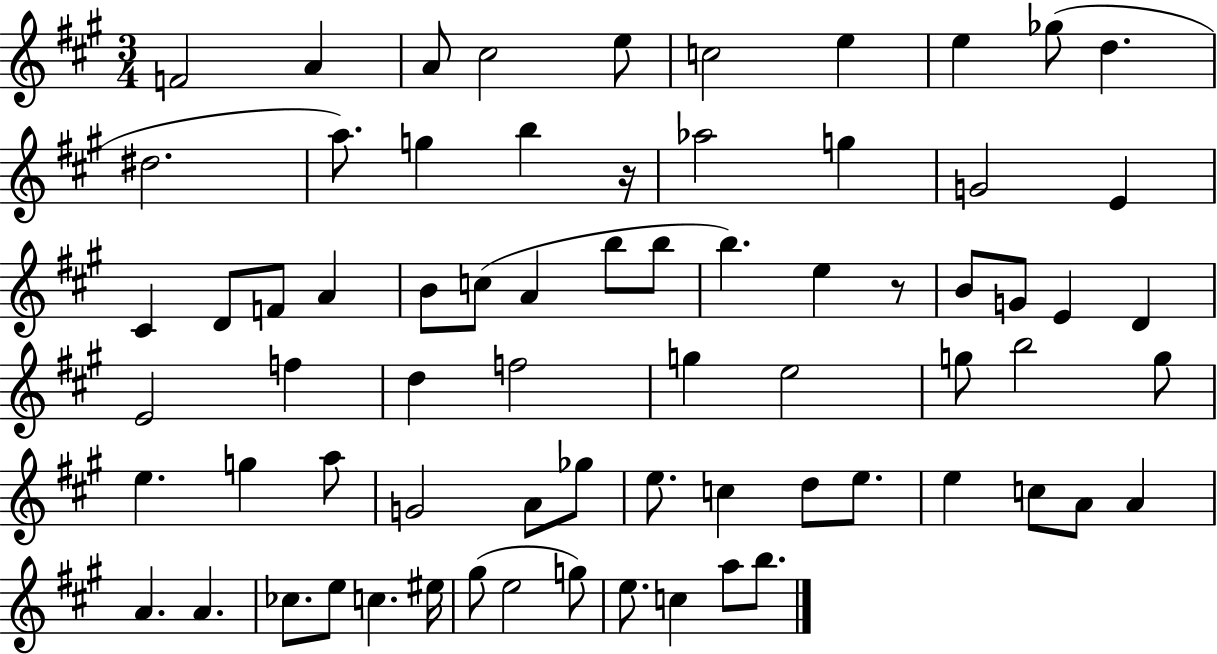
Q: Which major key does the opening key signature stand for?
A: A major